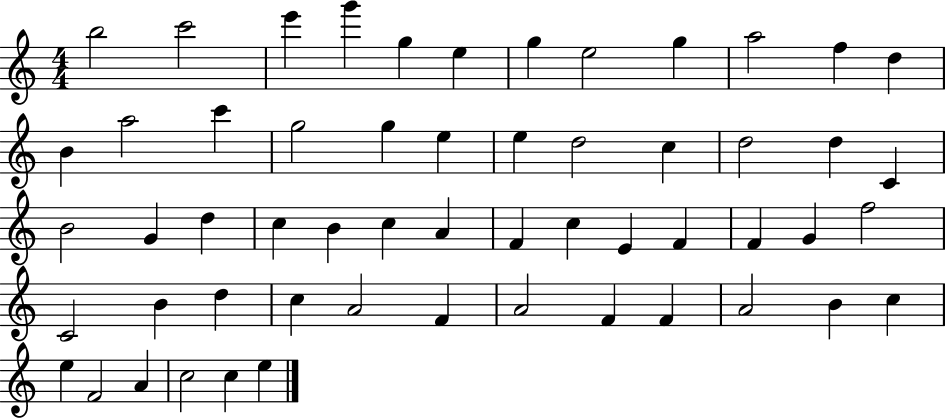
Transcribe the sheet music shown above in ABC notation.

X:1
T:
M:4/4
L:1/8
K:C
b4 c'4 | e'2 g'2 g2 e2 | g2 e4 g2 | a4 f2 d2 |
B2 a4 c'2 | g4 g2 e2 | e2 d4 c2 | d4 d2 C2 |
B4 G2 d2 | c2 B2 c2 A2 | F2 c2 E2 F2 | F2 G2 f4 |
C4 B2 d2 | c2 A4 F2 | A4 F2 F2 | A4 B2 c2 |
e2 F4 A2 | c4 c2 e2 |]